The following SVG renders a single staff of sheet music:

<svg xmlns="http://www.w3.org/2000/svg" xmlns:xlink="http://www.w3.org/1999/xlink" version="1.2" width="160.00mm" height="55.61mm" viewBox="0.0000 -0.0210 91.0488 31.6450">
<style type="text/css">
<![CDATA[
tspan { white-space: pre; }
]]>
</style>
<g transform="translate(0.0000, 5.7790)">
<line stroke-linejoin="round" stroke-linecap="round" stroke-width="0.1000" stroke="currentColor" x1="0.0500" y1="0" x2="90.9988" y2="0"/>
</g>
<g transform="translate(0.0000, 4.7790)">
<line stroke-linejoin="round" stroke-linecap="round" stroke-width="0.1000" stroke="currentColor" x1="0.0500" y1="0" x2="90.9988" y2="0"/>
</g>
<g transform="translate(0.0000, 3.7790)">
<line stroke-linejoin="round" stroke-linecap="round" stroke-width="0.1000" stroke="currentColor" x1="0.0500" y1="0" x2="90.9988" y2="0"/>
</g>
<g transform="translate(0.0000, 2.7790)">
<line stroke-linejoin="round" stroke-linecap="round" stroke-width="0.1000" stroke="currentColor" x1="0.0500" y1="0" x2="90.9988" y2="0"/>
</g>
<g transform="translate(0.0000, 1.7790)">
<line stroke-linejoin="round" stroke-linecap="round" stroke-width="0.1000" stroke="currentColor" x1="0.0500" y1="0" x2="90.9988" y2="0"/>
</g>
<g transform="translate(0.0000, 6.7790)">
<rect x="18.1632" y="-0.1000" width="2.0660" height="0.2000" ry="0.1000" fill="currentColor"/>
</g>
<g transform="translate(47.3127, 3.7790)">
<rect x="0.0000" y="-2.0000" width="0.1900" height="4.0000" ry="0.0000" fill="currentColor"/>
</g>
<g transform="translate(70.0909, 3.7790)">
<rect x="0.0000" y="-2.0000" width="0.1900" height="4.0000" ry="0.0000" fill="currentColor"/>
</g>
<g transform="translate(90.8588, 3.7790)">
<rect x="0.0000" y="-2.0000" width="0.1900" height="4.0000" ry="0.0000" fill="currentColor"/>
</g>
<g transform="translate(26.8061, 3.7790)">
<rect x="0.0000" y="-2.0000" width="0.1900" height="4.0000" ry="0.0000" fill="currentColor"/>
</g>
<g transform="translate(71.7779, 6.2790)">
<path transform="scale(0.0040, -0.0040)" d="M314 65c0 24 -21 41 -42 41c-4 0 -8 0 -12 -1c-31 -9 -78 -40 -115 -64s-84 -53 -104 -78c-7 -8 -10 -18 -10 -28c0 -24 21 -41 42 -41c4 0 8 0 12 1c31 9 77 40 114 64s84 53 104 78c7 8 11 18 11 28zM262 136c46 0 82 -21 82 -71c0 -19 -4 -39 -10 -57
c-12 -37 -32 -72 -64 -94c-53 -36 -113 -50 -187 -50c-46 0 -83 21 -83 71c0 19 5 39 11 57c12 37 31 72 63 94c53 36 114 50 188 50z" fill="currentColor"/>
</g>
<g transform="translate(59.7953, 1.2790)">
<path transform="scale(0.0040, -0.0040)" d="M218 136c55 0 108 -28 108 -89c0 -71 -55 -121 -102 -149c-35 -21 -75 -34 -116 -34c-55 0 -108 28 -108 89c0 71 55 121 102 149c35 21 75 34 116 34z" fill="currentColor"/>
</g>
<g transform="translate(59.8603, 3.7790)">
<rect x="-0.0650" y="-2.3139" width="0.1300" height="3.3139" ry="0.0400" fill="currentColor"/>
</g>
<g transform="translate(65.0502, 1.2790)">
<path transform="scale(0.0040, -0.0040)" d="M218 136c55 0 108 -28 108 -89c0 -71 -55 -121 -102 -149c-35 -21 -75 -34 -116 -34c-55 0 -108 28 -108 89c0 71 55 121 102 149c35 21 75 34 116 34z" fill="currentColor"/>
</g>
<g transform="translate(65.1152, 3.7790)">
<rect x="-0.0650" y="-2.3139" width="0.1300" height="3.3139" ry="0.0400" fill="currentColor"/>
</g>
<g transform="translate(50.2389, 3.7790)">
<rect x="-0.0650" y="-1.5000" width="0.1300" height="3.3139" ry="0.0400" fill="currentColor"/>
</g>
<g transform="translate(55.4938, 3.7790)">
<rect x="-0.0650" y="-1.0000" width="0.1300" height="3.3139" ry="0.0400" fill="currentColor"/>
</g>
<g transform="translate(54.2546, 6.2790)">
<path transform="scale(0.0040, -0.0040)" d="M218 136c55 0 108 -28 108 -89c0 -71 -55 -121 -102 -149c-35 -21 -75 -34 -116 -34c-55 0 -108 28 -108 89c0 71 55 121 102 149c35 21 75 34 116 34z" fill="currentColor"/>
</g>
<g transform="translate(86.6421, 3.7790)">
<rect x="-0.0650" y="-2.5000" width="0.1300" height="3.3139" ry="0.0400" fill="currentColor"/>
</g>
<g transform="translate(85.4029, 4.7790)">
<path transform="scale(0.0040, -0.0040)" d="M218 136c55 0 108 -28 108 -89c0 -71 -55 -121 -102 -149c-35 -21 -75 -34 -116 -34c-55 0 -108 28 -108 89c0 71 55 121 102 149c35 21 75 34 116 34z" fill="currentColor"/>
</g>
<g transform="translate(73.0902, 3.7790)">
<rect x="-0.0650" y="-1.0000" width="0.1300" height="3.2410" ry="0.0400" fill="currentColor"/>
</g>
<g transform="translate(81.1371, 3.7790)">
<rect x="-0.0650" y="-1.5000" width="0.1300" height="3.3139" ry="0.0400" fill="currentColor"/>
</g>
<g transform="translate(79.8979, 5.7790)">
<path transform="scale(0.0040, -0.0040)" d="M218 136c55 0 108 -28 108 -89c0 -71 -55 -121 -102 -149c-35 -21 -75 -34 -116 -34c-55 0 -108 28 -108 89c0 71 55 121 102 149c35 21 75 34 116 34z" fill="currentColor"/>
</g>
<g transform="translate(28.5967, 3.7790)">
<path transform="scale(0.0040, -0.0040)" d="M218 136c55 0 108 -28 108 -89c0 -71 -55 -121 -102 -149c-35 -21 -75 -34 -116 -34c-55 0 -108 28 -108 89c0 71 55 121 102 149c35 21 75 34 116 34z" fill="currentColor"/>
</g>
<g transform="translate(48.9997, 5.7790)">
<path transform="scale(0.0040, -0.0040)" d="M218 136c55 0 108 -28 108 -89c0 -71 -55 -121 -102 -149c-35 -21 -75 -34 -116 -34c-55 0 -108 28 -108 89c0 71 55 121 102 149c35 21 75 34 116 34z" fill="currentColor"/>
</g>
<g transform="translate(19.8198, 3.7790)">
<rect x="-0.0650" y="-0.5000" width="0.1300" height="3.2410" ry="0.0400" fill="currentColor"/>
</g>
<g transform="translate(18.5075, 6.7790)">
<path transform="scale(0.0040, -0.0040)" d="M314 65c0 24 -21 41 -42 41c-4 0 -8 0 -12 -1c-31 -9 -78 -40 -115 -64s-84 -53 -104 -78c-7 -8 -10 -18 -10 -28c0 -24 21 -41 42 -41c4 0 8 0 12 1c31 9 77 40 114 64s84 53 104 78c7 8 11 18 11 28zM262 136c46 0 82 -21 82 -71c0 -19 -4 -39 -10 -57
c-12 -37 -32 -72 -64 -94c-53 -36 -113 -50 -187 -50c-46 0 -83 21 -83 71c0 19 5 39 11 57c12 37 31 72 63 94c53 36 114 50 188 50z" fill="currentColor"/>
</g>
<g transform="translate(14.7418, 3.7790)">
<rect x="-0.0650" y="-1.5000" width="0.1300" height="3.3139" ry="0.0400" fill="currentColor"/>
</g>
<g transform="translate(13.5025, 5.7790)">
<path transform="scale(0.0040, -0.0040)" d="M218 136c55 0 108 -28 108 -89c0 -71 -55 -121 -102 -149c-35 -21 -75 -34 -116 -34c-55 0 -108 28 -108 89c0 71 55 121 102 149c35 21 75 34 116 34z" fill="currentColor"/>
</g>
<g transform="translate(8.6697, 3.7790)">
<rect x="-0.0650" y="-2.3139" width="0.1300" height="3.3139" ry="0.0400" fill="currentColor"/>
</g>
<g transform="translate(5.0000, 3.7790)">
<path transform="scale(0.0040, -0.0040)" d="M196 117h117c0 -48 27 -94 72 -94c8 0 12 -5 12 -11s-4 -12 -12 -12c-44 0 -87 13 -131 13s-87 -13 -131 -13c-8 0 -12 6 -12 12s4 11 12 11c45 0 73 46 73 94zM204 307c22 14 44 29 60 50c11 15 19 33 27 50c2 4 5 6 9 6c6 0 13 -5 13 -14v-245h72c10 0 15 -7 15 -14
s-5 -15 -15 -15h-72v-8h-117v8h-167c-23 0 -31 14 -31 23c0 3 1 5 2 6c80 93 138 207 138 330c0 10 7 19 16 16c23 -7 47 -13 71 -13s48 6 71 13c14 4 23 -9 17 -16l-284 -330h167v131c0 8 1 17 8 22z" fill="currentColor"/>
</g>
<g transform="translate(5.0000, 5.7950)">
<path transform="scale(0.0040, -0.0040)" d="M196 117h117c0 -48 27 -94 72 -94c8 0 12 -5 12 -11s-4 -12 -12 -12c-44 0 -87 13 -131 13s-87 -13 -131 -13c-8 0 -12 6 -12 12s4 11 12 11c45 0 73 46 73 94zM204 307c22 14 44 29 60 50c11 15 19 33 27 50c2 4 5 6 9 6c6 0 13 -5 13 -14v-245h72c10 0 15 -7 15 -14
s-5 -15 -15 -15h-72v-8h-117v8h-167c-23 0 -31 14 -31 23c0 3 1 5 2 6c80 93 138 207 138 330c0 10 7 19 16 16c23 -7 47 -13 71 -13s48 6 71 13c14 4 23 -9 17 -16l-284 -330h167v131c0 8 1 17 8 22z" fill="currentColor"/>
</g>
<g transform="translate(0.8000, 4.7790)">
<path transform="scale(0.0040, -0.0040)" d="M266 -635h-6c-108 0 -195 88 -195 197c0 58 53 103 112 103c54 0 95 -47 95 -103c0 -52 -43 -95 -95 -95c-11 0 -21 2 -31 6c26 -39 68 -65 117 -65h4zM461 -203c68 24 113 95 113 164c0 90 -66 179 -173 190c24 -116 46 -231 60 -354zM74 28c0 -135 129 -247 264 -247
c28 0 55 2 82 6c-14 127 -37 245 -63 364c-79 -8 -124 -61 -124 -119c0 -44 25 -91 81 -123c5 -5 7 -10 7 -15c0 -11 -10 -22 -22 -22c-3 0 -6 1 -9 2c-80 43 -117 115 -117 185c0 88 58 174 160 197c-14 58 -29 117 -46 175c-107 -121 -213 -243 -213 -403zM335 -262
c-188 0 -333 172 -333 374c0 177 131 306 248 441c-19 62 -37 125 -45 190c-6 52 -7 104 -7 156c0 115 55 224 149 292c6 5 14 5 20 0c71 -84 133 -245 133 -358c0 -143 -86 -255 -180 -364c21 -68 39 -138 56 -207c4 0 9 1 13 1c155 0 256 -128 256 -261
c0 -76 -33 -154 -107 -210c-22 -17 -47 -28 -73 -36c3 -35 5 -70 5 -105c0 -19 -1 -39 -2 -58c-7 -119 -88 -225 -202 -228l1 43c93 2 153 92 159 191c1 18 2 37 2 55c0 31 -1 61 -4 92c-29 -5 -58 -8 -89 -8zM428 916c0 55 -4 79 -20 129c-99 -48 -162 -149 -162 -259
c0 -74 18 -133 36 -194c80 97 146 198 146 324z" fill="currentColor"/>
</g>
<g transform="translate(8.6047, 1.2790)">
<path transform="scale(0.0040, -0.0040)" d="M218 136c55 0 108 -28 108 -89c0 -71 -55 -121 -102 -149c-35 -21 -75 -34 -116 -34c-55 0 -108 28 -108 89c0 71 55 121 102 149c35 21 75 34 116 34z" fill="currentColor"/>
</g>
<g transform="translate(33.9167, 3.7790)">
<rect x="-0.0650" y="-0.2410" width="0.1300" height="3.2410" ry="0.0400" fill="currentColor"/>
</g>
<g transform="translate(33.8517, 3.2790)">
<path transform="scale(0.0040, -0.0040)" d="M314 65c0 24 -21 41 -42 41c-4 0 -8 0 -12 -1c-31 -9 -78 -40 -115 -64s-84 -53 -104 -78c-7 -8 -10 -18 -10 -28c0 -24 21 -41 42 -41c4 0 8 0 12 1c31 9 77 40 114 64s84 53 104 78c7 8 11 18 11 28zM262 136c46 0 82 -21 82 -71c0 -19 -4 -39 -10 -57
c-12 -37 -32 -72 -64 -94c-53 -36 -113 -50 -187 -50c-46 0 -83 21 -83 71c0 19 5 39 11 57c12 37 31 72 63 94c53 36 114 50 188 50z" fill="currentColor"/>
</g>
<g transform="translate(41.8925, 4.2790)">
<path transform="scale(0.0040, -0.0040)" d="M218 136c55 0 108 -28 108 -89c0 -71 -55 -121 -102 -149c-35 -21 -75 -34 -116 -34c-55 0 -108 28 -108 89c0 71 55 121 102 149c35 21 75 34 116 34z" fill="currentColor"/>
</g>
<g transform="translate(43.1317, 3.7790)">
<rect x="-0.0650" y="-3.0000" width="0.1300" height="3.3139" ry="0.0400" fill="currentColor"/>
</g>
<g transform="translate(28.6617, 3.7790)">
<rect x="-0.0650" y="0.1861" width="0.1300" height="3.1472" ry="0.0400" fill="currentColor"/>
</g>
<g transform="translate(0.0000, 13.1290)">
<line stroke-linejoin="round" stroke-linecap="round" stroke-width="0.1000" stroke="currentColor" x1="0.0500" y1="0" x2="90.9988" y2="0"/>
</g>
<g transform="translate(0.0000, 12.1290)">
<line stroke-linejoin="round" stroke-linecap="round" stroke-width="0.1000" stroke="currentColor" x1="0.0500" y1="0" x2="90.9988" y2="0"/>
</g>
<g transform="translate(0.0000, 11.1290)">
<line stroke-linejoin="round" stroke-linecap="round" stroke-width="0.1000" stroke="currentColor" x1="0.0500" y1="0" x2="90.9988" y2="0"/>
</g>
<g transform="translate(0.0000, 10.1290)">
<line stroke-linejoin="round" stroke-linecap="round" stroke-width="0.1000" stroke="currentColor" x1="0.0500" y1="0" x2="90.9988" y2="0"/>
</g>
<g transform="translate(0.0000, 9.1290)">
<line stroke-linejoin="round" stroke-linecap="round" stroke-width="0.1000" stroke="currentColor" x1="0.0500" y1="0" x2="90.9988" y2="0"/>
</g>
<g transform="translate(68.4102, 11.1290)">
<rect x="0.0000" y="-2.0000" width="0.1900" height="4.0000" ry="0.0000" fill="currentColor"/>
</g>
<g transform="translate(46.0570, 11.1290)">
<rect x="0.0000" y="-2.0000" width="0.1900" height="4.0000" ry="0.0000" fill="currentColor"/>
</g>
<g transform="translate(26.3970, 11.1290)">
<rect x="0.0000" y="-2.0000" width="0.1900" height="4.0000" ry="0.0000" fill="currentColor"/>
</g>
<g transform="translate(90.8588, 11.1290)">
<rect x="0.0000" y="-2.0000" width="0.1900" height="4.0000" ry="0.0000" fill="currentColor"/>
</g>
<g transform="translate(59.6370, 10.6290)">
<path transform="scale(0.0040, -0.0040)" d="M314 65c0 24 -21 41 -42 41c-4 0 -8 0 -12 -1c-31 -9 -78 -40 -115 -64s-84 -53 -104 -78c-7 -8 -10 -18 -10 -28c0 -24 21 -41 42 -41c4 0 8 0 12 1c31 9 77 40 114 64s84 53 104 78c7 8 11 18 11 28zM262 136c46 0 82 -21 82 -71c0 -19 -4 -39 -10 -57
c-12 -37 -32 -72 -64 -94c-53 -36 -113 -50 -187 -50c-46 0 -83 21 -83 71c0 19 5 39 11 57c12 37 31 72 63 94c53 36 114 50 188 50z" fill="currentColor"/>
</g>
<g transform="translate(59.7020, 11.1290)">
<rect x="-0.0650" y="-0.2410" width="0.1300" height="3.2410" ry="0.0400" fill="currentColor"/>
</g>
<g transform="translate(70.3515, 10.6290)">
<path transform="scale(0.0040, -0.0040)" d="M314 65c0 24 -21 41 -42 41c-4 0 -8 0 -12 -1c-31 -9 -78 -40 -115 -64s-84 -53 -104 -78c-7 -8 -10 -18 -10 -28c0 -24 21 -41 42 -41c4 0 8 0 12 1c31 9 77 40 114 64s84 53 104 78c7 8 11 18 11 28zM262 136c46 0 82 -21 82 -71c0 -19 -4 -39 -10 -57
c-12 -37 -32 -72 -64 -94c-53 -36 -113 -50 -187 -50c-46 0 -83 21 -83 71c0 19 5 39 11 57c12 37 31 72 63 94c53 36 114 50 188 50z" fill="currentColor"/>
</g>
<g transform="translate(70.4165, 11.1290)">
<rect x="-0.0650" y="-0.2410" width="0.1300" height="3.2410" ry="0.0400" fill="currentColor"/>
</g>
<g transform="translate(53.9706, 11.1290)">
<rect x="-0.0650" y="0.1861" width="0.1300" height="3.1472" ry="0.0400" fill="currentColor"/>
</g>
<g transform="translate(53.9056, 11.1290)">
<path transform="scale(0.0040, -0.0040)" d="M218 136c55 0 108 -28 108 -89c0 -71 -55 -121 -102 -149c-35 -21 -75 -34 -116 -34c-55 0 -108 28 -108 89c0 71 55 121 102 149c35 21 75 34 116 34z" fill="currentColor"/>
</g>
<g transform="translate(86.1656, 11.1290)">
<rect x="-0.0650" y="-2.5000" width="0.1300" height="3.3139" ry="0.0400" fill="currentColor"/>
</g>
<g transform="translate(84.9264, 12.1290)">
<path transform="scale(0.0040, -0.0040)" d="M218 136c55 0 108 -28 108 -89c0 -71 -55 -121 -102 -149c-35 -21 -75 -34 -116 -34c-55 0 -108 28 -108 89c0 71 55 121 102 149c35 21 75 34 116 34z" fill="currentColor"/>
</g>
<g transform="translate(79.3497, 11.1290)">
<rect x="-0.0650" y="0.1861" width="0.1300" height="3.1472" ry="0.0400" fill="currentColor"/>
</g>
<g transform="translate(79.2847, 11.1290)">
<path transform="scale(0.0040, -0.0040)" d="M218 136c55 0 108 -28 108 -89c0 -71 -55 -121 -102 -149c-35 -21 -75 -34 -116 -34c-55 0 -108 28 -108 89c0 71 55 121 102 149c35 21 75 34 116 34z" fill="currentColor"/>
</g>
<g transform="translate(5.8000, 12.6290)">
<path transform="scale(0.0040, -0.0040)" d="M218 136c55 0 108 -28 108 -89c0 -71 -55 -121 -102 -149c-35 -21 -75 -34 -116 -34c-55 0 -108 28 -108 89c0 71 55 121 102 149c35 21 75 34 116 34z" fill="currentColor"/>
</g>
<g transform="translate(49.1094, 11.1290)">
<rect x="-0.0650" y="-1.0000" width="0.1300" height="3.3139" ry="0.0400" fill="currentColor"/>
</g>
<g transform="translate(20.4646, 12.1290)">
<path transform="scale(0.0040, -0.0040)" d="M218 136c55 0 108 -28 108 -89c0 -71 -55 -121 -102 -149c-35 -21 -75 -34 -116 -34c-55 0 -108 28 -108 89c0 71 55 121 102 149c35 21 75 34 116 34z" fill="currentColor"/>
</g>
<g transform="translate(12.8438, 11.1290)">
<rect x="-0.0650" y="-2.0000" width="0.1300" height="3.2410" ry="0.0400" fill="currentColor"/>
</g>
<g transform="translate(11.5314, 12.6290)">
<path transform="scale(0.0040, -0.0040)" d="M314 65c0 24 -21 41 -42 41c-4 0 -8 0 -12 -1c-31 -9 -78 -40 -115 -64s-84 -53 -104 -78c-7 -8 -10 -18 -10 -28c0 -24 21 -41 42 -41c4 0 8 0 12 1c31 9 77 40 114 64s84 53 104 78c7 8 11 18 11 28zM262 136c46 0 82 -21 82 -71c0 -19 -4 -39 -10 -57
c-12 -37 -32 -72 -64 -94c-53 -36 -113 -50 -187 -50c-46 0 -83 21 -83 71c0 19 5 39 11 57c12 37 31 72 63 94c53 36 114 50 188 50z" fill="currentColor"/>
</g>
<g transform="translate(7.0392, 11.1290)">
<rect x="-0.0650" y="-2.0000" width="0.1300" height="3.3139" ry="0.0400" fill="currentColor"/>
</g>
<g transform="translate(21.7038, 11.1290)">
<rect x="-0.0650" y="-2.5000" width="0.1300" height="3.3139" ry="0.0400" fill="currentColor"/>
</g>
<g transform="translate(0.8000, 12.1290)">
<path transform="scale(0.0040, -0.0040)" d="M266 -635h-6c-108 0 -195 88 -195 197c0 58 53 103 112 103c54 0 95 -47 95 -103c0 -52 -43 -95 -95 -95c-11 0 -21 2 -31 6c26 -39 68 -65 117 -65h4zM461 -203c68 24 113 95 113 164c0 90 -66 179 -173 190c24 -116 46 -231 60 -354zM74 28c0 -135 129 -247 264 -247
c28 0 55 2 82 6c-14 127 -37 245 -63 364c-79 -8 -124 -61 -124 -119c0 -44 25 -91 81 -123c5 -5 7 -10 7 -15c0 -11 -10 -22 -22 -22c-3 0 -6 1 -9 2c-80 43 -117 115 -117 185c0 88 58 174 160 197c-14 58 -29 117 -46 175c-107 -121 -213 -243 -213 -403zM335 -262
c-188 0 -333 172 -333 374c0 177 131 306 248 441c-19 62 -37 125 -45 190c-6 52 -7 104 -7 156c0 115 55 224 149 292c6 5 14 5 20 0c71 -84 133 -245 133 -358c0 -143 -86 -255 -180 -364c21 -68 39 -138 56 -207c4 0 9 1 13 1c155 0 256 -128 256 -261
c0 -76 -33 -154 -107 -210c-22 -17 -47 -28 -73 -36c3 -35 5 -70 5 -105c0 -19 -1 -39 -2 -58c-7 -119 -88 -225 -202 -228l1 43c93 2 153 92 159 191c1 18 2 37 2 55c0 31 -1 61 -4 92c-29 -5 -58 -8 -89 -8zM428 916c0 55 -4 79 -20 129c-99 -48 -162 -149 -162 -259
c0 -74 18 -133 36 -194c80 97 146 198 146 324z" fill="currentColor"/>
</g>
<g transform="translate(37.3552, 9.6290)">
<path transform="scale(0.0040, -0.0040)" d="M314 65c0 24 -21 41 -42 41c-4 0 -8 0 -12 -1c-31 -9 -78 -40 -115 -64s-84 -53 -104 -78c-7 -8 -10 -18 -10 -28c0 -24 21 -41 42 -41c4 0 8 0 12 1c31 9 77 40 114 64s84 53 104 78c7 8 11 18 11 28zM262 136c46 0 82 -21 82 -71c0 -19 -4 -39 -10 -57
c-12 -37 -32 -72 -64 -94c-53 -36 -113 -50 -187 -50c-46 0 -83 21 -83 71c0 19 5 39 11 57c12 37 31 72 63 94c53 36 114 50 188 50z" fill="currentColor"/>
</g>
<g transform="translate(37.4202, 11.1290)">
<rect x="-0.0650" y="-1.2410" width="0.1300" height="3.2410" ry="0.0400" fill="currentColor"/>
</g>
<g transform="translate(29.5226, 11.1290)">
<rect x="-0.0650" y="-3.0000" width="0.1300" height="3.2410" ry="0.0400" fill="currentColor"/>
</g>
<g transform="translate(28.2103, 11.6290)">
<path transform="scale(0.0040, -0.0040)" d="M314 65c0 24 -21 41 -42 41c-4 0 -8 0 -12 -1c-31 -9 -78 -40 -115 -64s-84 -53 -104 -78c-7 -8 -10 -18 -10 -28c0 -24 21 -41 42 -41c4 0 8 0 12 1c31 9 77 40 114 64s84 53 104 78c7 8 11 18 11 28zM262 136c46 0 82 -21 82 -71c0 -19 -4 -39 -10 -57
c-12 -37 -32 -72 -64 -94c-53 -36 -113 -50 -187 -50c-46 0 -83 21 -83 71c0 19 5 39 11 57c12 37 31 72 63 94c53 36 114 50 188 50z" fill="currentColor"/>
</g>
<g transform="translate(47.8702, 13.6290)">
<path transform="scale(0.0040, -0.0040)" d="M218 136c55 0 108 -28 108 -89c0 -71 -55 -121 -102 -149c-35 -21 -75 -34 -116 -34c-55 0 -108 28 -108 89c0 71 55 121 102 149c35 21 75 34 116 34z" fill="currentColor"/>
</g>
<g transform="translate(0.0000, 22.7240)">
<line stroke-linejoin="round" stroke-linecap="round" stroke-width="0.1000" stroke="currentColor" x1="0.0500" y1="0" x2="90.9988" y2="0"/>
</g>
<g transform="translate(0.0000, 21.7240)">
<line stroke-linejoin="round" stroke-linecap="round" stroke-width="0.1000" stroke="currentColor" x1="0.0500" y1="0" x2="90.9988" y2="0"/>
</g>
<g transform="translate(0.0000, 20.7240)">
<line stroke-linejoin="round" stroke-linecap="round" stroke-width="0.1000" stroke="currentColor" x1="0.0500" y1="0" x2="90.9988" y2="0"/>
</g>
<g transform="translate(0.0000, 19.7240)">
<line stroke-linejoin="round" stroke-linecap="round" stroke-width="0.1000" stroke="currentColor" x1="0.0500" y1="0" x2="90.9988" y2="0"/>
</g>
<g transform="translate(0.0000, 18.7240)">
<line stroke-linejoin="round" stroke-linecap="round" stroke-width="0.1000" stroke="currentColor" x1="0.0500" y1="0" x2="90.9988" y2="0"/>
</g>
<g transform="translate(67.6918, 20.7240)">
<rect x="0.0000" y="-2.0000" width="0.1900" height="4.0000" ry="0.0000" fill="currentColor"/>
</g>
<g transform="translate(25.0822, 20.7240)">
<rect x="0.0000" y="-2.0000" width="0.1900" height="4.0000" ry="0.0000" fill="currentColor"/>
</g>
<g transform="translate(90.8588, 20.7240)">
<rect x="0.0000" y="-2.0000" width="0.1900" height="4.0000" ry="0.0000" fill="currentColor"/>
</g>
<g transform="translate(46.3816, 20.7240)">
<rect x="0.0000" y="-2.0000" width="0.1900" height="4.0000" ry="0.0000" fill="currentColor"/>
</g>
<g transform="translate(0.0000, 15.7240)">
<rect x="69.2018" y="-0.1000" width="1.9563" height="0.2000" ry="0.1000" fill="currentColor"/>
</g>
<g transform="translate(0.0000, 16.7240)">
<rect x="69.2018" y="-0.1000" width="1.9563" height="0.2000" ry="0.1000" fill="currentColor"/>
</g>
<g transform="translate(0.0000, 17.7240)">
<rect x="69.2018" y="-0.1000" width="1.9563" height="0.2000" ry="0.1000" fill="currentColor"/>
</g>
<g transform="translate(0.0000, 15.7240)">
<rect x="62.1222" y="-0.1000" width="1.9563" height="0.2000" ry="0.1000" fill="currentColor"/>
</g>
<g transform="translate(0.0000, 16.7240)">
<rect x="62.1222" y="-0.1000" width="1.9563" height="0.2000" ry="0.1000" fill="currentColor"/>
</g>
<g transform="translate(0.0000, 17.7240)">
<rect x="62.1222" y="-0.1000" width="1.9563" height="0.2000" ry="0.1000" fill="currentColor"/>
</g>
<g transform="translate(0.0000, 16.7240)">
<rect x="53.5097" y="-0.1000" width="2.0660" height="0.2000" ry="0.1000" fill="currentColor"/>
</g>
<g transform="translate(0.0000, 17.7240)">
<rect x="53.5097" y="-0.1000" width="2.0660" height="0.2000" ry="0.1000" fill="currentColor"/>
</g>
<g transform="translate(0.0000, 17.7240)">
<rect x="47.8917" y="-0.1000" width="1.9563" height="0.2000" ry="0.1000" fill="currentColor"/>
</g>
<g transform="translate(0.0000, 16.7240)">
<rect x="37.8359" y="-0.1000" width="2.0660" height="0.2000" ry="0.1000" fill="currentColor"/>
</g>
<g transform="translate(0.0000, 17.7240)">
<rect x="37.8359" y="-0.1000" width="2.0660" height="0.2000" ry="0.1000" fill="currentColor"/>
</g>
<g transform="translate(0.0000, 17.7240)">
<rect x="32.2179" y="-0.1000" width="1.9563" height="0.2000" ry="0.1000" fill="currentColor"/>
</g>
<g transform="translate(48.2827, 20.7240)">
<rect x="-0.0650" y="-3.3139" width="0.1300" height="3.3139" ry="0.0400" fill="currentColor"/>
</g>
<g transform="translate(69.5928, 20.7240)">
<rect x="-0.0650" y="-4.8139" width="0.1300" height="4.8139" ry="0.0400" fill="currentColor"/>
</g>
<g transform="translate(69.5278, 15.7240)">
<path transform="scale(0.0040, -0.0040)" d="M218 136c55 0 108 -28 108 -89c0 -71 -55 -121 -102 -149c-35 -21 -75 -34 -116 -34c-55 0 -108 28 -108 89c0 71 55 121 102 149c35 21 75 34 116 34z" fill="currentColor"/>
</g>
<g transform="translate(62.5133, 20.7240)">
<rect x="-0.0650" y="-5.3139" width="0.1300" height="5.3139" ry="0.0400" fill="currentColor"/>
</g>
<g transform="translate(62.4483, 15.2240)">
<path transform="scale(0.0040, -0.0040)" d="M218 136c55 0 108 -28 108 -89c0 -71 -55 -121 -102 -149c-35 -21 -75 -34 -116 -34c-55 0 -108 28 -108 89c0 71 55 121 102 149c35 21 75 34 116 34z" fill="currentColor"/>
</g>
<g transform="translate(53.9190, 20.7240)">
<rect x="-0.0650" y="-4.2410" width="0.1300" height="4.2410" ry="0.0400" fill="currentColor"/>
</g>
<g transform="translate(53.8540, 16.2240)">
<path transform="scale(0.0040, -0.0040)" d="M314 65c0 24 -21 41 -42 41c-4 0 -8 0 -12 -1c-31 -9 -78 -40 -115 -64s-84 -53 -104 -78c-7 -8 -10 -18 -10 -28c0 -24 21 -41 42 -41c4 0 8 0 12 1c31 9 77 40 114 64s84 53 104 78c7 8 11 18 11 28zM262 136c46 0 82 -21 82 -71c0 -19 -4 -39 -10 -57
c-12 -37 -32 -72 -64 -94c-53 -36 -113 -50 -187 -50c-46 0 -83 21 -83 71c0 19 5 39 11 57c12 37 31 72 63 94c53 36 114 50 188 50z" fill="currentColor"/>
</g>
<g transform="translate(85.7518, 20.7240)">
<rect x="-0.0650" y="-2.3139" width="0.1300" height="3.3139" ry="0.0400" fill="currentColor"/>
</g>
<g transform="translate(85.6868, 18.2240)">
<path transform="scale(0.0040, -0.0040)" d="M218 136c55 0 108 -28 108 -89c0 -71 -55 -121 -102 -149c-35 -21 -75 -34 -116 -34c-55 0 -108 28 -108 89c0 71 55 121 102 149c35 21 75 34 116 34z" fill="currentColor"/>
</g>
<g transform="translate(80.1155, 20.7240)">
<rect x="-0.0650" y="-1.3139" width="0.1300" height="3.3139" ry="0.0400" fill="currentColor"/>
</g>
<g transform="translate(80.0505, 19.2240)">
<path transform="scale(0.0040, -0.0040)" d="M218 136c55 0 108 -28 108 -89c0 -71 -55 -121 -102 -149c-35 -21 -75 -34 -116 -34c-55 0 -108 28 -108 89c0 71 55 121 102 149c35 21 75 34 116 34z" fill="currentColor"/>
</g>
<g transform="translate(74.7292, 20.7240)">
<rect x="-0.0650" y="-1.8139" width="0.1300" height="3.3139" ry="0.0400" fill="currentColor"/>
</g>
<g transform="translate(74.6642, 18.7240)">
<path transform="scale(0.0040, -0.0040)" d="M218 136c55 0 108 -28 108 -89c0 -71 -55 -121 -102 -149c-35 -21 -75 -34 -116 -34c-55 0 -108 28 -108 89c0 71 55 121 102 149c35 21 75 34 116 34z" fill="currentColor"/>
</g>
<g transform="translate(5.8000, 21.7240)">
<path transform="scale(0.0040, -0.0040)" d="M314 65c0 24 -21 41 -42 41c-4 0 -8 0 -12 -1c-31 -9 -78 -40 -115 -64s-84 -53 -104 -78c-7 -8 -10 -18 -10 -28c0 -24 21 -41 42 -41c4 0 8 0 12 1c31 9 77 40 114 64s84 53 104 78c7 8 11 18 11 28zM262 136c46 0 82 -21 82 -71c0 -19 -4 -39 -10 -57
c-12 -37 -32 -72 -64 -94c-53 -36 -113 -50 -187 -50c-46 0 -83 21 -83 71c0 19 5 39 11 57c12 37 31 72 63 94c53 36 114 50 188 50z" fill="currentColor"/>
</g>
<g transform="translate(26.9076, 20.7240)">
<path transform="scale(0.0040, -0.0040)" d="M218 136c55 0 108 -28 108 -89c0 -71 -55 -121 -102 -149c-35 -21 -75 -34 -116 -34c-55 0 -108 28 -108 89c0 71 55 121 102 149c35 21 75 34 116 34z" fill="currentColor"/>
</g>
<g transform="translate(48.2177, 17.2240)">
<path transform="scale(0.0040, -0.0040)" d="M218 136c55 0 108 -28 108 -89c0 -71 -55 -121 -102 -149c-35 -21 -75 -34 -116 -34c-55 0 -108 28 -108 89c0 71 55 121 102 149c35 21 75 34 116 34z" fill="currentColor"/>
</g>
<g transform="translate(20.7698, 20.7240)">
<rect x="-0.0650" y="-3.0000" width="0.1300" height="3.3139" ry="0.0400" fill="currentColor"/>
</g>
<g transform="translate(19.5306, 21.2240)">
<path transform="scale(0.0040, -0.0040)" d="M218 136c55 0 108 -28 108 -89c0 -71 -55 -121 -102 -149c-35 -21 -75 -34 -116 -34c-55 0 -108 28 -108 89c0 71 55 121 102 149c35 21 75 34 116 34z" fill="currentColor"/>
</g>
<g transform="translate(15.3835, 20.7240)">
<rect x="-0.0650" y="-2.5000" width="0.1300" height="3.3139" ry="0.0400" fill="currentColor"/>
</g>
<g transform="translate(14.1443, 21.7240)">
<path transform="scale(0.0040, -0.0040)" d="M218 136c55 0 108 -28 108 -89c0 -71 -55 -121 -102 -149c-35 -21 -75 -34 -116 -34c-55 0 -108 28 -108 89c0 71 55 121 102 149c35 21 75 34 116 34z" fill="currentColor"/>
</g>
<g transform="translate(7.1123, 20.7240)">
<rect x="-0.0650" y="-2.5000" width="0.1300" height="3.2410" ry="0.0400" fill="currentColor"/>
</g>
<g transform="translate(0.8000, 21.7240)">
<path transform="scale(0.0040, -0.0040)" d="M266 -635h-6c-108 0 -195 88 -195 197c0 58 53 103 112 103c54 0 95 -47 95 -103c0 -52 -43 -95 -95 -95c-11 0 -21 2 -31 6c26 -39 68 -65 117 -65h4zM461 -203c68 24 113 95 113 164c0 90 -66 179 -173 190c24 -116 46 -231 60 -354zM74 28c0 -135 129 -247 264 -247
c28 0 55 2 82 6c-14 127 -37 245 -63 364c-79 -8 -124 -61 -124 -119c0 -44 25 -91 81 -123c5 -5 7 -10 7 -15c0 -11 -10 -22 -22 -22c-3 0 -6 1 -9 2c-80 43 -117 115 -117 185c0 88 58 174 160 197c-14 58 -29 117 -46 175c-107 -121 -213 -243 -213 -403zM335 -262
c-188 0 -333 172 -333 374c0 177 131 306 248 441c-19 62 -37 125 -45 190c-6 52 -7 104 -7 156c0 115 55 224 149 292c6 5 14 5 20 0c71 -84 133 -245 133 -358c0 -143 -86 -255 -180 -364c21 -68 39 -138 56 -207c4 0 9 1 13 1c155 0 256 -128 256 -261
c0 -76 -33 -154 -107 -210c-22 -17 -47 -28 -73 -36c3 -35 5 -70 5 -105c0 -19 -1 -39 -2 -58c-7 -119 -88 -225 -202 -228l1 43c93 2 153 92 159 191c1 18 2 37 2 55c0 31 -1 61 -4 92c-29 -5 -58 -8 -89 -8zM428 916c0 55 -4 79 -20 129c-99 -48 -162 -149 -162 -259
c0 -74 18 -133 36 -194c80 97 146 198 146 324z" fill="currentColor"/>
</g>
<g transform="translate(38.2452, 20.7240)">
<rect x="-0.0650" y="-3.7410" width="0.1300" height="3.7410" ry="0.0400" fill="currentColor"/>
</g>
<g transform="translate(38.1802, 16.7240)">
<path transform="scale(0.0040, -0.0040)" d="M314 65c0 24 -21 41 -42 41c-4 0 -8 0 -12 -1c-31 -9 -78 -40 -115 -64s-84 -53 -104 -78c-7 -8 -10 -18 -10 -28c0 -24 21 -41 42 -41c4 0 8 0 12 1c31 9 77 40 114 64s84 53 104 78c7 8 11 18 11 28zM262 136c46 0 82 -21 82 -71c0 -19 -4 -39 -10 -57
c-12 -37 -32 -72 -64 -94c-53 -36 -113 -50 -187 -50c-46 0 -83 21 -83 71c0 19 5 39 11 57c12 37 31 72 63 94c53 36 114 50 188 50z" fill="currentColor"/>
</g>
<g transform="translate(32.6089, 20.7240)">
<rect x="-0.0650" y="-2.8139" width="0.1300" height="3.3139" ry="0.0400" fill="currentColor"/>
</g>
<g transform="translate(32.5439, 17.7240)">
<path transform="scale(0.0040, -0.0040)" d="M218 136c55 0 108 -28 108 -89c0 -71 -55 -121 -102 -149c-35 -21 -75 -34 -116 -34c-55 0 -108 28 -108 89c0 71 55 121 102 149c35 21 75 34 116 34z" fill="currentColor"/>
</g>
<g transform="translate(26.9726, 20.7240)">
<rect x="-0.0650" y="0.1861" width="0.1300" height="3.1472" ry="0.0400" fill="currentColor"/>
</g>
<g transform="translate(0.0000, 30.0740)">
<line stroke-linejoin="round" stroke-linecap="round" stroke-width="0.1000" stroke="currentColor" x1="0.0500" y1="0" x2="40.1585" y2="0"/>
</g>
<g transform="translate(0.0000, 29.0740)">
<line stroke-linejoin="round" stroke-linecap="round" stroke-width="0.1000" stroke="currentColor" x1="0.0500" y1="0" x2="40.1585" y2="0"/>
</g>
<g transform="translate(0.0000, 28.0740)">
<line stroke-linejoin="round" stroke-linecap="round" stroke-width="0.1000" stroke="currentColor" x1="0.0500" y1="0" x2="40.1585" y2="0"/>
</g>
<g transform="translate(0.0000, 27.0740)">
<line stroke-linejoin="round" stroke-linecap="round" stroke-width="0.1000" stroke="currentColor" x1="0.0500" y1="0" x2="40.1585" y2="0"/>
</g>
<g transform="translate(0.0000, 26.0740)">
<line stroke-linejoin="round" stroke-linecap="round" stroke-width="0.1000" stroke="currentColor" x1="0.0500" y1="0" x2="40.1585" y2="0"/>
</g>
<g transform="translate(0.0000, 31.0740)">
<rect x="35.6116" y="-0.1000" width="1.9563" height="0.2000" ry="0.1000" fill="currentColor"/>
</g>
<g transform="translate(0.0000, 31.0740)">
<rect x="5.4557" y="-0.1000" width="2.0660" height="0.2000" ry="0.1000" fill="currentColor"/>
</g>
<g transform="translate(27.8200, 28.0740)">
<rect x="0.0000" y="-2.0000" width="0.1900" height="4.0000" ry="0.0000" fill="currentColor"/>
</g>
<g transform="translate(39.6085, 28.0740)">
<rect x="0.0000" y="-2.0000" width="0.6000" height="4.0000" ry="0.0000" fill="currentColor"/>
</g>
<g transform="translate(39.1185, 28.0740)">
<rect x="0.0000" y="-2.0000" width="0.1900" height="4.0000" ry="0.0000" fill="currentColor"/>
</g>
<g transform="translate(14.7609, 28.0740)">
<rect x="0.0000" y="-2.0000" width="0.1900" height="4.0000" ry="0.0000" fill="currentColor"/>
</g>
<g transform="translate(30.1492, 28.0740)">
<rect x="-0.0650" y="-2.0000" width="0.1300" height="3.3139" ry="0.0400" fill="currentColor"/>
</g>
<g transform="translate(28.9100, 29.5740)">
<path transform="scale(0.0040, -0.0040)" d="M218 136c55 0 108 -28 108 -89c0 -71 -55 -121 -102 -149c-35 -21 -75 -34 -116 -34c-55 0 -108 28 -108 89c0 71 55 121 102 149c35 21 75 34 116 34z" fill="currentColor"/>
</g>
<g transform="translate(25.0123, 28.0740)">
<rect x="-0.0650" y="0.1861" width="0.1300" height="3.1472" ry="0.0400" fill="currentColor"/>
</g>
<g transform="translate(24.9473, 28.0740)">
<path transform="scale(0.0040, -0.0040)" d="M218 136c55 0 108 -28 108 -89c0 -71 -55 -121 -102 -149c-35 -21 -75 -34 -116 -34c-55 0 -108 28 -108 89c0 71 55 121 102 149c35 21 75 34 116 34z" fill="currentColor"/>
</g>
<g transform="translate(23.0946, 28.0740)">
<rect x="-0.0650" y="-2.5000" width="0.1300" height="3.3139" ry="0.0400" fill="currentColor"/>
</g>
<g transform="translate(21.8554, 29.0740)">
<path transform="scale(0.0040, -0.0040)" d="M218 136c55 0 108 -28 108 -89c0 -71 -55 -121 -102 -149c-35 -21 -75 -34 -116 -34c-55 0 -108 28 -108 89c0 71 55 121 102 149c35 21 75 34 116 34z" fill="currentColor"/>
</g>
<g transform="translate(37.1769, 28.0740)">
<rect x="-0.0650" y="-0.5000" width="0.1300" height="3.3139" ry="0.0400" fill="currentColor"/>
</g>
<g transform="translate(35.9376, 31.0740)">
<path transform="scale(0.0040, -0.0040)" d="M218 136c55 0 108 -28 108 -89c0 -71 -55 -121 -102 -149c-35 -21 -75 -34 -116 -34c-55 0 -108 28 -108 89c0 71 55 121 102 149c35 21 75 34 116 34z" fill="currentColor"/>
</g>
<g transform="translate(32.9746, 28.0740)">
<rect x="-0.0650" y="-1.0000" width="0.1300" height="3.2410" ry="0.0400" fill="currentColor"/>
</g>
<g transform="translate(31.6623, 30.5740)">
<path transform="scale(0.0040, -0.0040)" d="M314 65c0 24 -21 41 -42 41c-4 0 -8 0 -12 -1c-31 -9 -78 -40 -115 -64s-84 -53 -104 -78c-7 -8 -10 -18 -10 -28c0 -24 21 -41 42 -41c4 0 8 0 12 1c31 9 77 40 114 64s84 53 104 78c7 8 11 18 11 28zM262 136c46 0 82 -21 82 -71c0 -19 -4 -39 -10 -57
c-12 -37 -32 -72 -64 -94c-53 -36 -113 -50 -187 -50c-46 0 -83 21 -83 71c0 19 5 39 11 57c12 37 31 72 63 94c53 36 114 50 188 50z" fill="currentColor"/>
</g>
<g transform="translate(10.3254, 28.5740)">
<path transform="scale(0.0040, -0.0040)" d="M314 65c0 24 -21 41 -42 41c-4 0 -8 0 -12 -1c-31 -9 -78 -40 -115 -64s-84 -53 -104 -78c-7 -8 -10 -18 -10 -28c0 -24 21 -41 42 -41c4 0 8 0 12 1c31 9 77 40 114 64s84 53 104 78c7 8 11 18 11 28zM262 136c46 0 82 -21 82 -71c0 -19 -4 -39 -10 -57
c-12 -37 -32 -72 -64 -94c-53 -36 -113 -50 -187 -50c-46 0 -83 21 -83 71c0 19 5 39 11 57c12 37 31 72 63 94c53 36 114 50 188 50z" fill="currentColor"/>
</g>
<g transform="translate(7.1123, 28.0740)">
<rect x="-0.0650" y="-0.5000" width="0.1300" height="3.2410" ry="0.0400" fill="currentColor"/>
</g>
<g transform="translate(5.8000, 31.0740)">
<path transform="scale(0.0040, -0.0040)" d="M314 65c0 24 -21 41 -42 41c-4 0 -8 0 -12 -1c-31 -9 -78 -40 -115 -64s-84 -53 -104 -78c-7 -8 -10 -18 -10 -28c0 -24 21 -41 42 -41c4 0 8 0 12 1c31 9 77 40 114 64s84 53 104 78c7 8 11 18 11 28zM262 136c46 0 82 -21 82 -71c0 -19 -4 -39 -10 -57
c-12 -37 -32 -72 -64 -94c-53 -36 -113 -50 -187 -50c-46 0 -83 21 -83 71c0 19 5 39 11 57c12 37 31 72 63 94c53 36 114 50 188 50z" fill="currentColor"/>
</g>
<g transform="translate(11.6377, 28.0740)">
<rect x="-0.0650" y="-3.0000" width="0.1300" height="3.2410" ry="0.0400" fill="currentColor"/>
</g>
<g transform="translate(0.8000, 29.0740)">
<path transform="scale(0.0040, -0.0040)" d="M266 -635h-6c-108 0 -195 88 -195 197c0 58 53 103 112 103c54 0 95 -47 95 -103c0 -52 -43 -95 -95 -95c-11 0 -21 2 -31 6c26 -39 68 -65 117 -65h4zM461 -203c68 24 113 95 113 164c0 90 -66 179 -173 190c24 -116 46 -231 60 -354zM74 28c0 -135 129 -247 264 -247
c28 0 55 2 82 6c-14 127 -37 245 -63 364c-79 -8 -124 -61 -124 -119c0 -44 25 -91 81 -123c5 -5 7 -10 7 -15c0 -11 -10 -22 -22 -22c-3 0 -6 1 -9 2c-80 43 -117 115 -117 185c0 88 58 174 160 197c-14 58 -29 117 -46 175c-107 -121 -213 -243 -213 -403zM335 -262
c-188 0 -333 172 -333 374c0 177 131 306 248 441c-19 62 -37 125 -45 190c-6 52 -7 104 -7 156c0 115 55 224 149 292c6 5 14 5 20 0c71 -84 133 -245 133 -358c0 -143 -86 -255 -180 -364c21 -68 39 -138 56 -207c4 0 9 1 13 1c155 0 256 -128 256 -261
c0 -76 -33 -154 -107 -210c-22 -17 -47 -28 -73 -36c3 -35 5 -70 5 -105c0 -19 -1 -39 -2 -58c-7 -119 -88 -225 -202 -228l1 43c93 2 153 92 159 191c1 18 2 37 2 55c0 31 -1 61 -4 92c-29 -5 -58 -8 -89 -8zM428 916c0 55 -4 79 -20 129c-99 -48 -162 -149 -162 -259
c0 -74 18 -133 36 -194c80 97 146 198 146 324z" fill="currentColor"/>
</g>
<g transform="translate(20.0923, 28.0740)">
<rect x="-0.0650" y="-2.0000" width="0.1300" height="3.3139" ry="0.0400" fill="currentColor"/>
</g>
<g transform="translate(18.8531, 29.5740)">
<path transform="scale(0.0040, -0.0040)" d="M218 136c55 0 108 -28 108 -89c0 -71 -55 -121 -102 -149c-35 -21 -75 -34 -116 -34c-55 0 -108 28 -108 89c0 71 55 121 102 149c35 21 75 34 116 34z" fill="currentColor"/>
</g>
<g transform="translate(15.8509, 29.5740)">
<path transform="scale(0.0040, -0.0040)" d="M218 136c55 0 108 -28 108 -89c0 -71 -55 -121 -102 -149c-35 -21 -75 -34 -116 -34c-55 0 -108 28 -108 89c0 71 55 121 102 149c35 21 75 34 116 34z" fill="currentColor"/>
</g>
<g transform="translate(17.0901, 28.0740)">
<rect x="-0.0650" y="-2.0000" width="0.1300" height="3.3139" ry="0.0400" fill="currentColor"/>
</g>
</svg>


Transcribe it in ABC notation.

X:1
T:
M:4/4
L:1/8
K:C
g2 E2 C4 | B2 c4 A2 | E2 D2 g2 g2 | D4 E2 G2 |
F2 F4 G2 | A4 e4 | D2 B2 c4 | c4 B2 G2 |
G4 G2 A2 | B2 a2 c'4 | b2 d'4 f'2 | e'2 f2 e2 g2 |
C4 A4 | F2 F2 G2 B2 | F2 D4 C2 |]